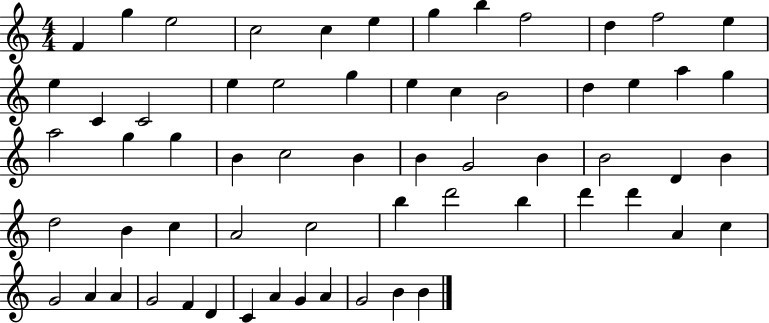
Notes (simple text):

F4/q G5/q E5/h C5/h C5/q E5/q G5/q B5/q F5/h D5/q F5/h E5/q E5/q C4/q C4/h E5/q E5/h G5/q E5/q C5/q B4/h D5/q E5/q A5/q G5/q A5/h G5/q G5/q B4/q C5/h B4/q B4/q G4/h B4/q B4/h D4/q B4/q D5/h B4/q C5/q A4/h C5/h B5/q D6/h B5/q D6/q D6/q A4/q C5/q G4/h A4/q A4/q G4/h F4/q D4/q C4/q A4/q G4/q A4/q G4/h B4/q B4/q